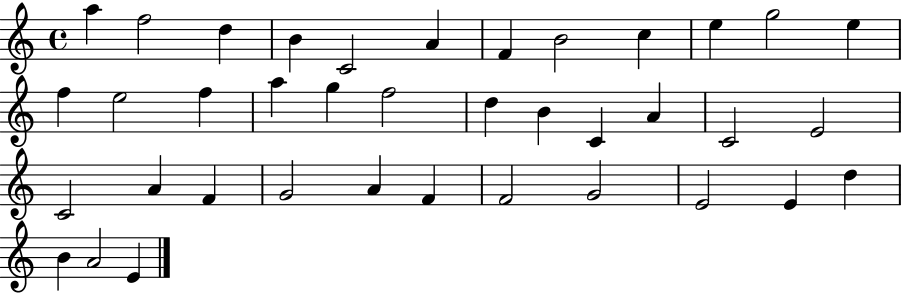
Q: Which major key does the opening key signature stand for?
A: C major